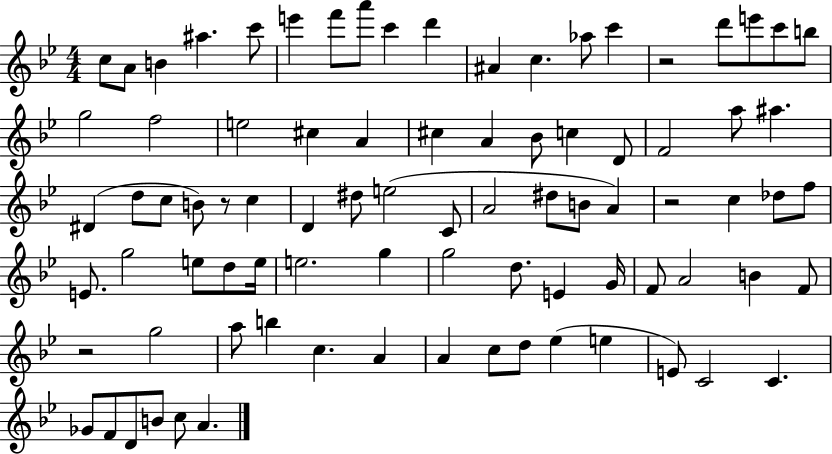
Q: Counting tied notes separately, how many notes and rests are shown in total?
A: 85